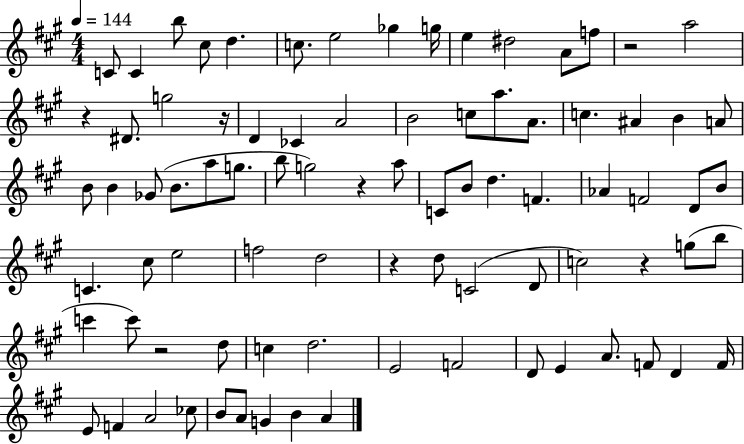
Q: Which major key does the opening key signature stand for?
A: A major